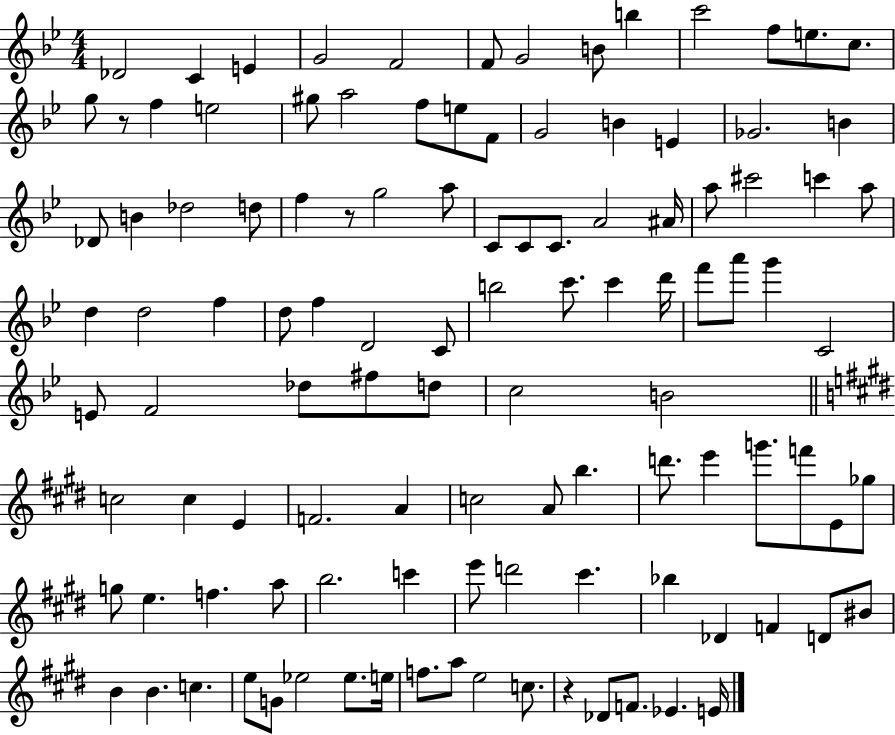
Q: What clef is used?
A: treble